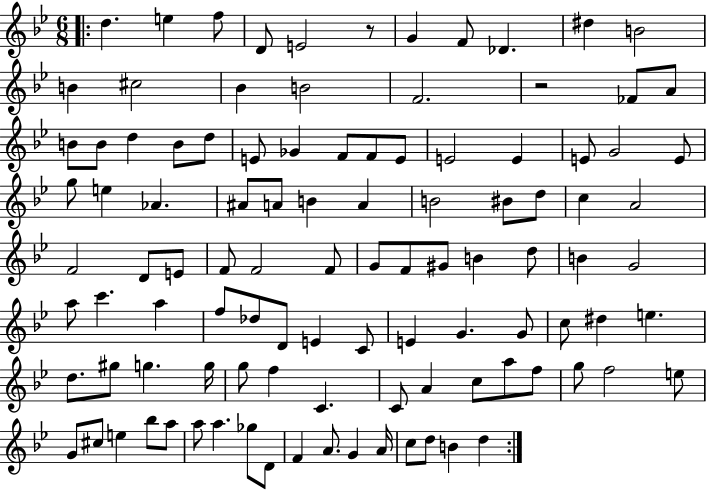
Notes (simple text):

D5/q. E5/q F5/e D4/e E4/h R/e G4/q F4/e Db4/q. D#5/q B4/h B4/q C#5/h Bb4/q B4/h F4/h. R/h Fb4/e A4/e B4/e B4/e D5/q B4/e D5/e E4/e Gb4/q F4/e F4/e E4/e E4/h E4/q E4/e G4/h E4/e G5/e E5/q Ab4/q. A#4/e A4/e B4/q A4/q B4/h B#4/e D5/e C5/q A4/h F4/h D4/e E4/e F4/e F4/h F4/e G4/e F4/e G#4/e B4/q D5/e B4/q G4/h A5/e C6/q. A5/q F5/e Db5/e D4/e E4/q C4/e E4/q G4/q. G4/e C5/e D#5/q E5/q. D5/e. G#5/e G5/q. G5/s G5/e F5/q C4/q. C4/e A4/q C5/e A5/e F5/e G5/e F5/h E5/e G4/e C#5/e E5/q Bb5/e A5/e A5/e A5/q. Gb5/e D4/e F4/q A4/e. G4/q A4/s C5/e D5/e B4/q D5/q